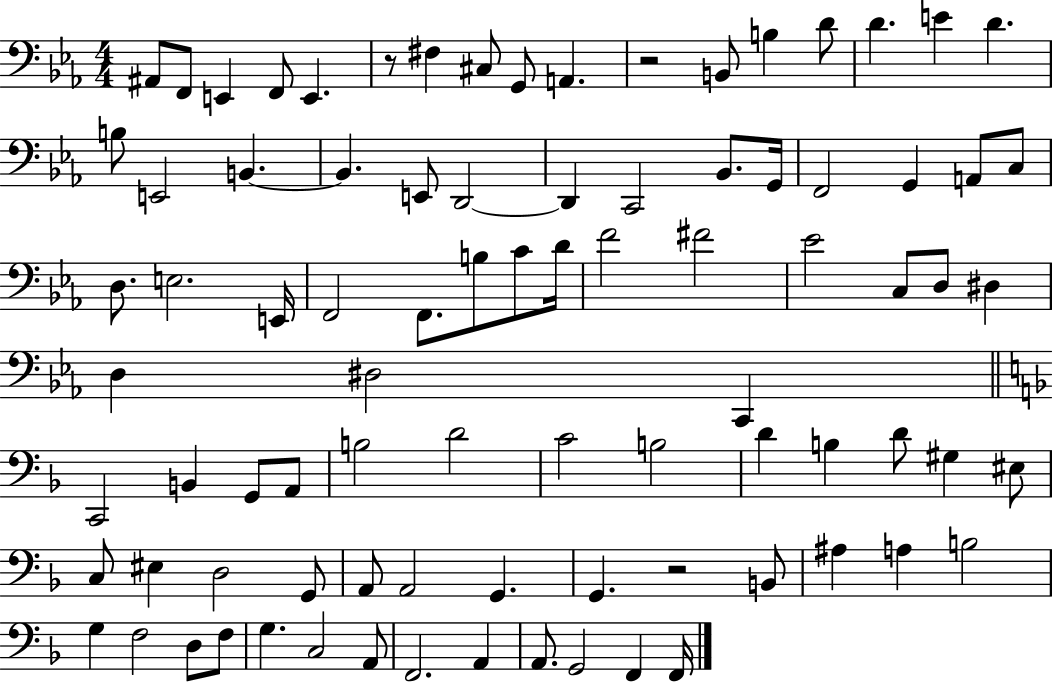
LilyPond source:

{
  \clef bass
  \numericTimeSignature
  \time 4/4
  \key ees \major
  ais,8 f,8 e,4 f,8 e,4. | r8 fis4 cis8 g,8 a,4. | r2 b,8 b4 d'8 | d'4. e'4 d'4. | \break b8 e,2 b,4.~ | b,4. e,8 d,2~ | d,4 c,2 bes,8. g,16 | f,2 g,4 a,8 c8 | \break d8. e2. e,16 | f,2 f,8. b8 c'8 d'16 | f'2 fis'2 | ees'2 c8 d8 dis4 | \break d4 dis2 c,4 | \bar "||" \break \key f \major c,2 b,4 g,8 a,8 | b2 d'2 | c'2 b2 | d'4 b4 d'8 gis4 eis8 | \break c8 eis4 d2 g,8 | a,8 a,2 g,4. | g,4. r2 b,8 | ais4 a4 b2 | \break g4 f2 d8 f8 | g4. c2 a,8 | f,2. a,4 | a,8. g,2 f,4 f,16 | \break \bar "|."
}